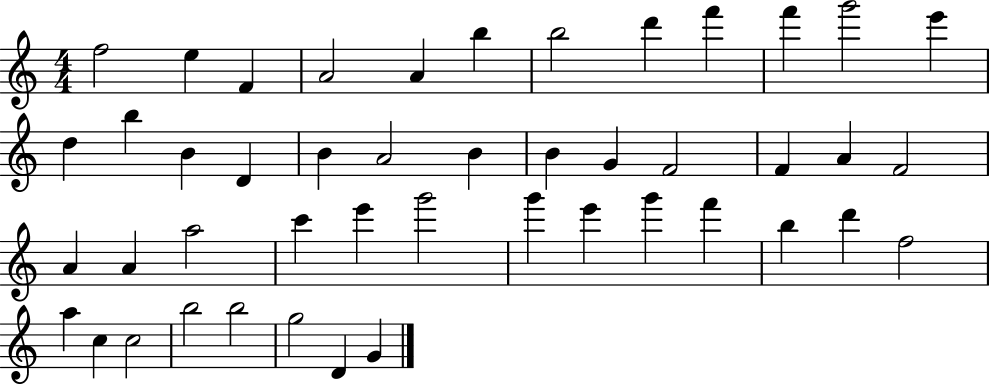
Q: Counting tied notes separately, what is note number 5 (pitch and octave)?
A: A4